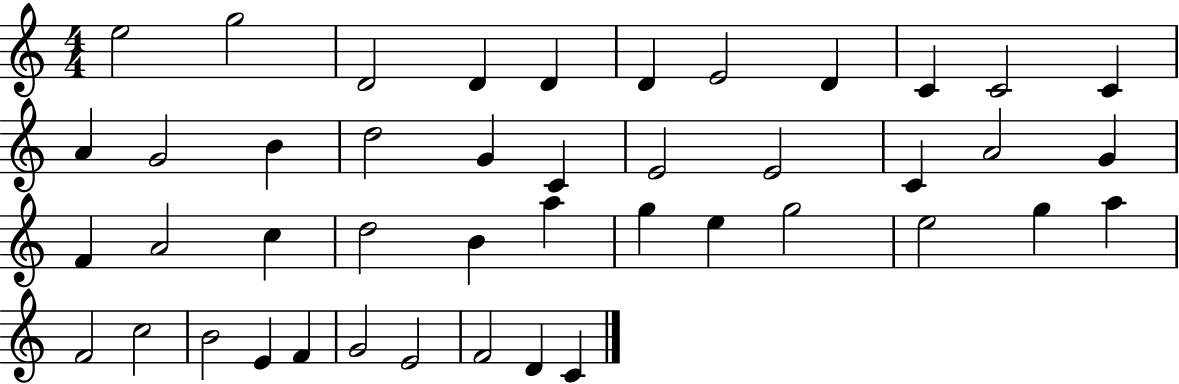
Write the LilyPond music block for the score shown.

{
  \clef treble
  \numericTimeSignature
  \time 4/4
  \key c \major
  e''2 g''2 | d'2 d'4 d'4 | d'4 e'2 d'4 | c'4 c'2 c'4 | \break a'4 g'2 b'4 | d''2 g'4 c'4 | e'2 e'2 | c'4 a'2 g'4 | \break f'4 a'2 c''4 | d''2 b'4 a''4 | g''4 e''4 g''2 | e''2 g''4 a''4 | \break f'2 c''2 | b'2 e'4 f'4 | g'2 e'2 | f'2 d'4 c'4 | \break \bar "|."
}